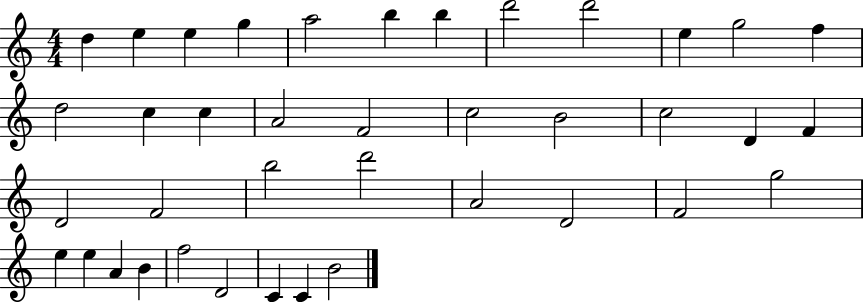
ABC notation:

X:1
T:
M:4/4
L:1/8
K:C
d2 e2 e2 g2 | a4 b2 b2 | d'4 d'4 | e2 g4 f2 |
d4 c2 c2 | A4 F4 | c4 B4 | c4 D2 F2 |
D4 F4 | b4 d'4 | A4 D4 | F4 g4 |
e2 e2 A2 B2 | f4 D4 | C2 C2 B4 |]